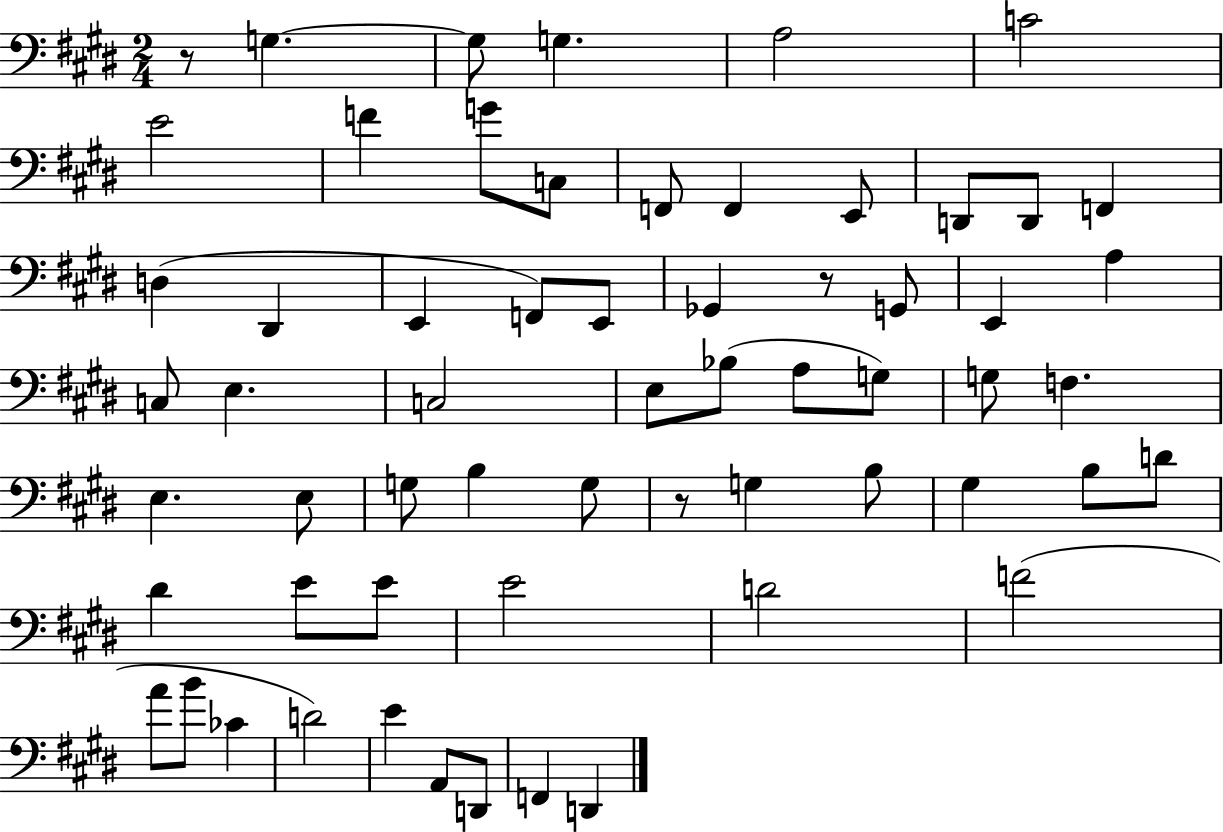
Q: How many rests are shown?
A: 3